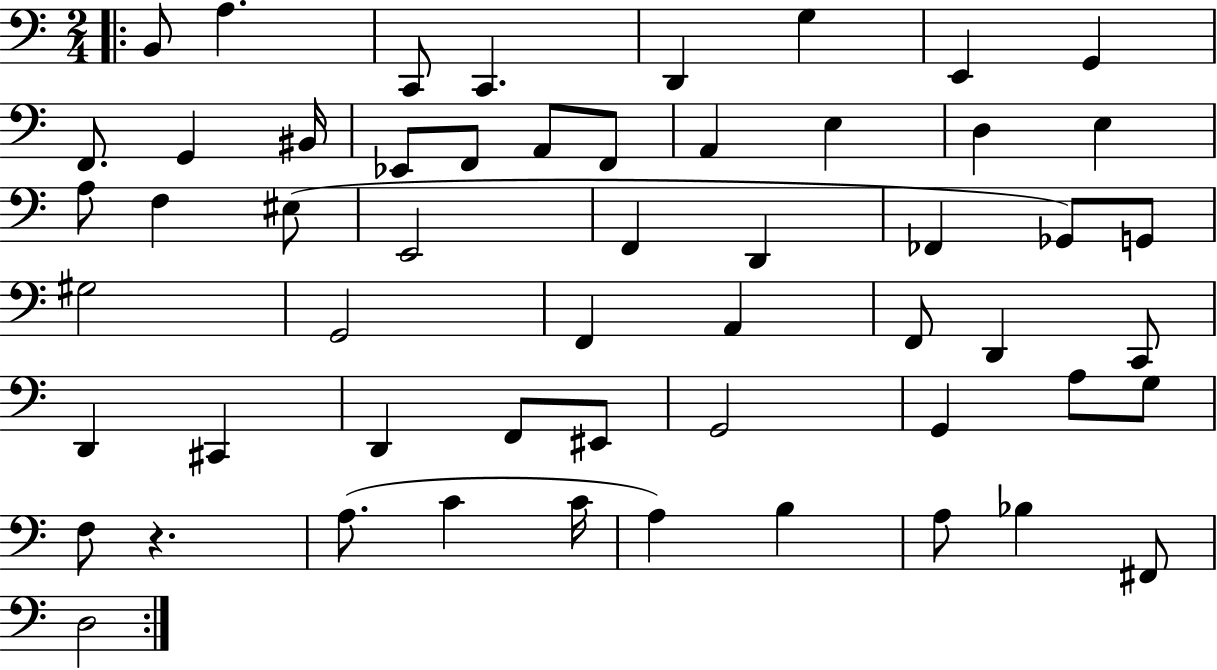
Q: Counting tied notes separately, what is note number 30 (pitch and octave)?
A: G2